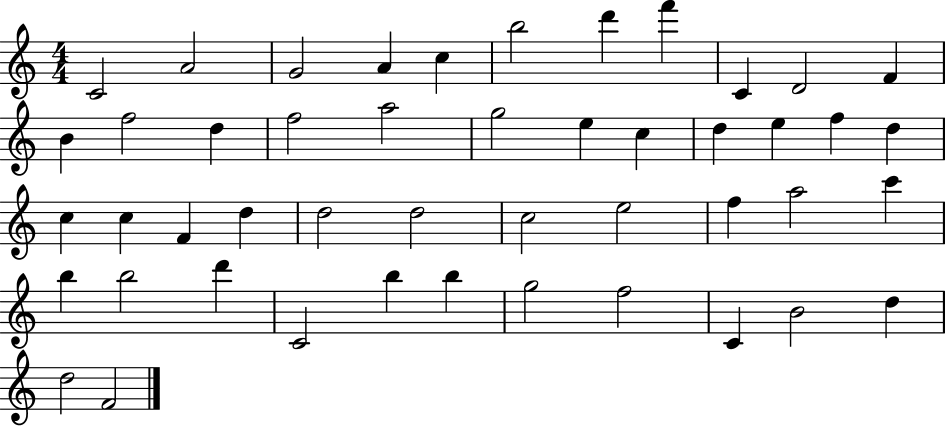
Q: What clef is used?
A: treble